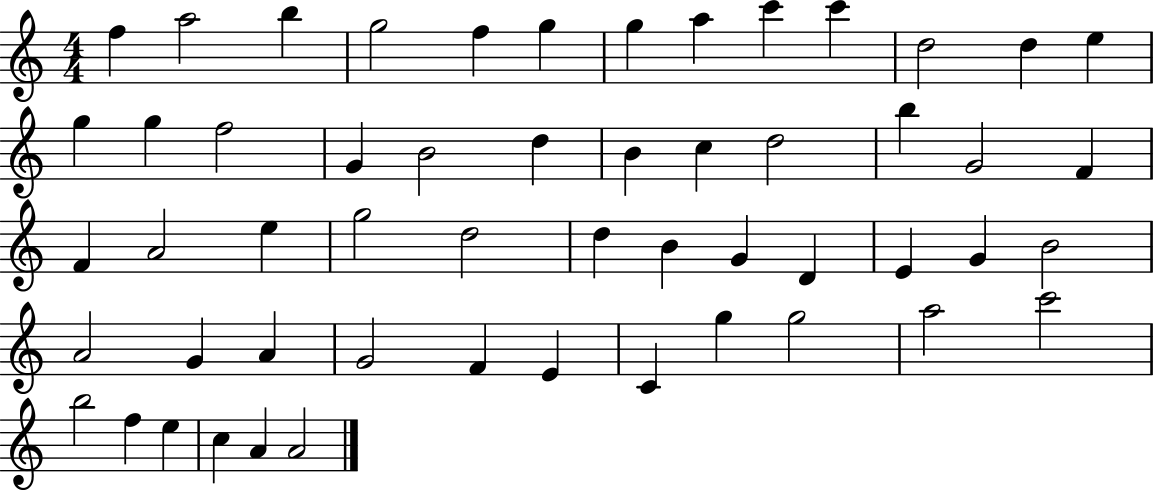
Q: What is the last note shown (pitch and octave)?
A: A4